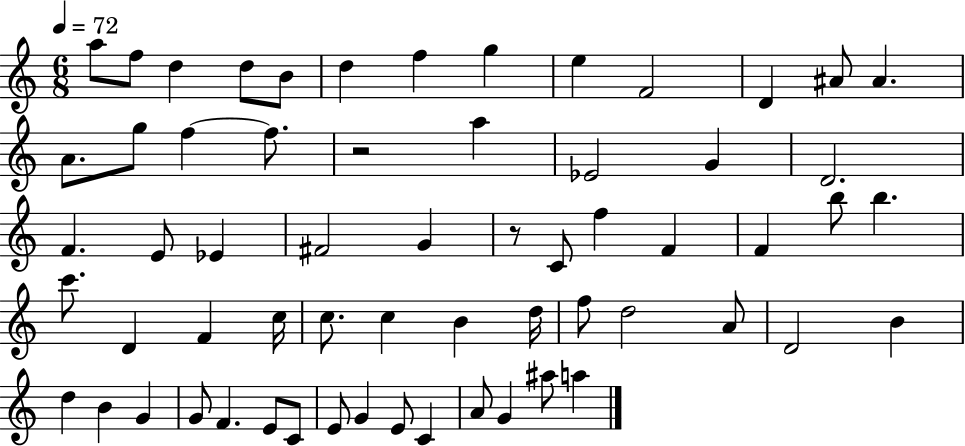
A5/e F5/e D5/q D5/e B4/e D5/q F5/q G5/q E5/q F4/h D4/q A#4/e A#4/q. A4/e. G5/e F5/q F5/e. R/h A5/q Eb4/h G4/q D4/h. F4/q. E4/e Eb4/q F#4/h G4/q R/e C4/e F5/q F4/q F4/q B5/e B5/q. C6/e. D4/q F4/q C5/s C5/e. C5/q B4/q D5/s F5/e D5/h A4/e D4/h B4/q D5/q B4/q G4/q G4/e F4/q. E4/e C4/e E4/e G4/q E4/e C4/q A4/e G4/q A#5/e A5/q